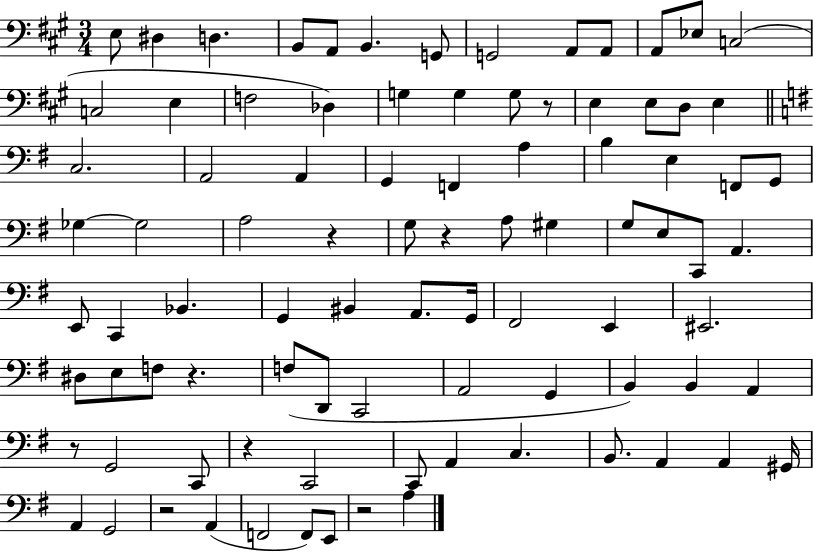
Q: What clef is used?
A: bass